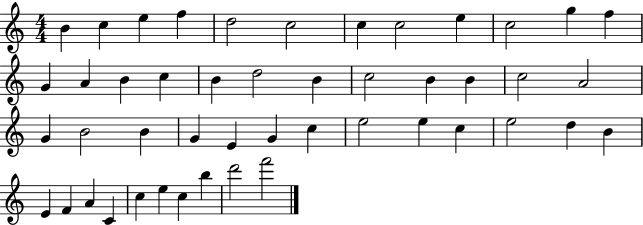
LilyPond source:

{
  \clef treble
  \numericTimeSignature
  \time 4/4
  \key c \major
  b'4 c''4 e''4 f''4 | d''2 c''2 | c''4 c''2 e''4 | c''2 g''4 f''4 | \break g'4 a'4 b'4 c''4 | b'4 d''2 b'4 | c''2 b'4 b'4 | c''2 a'2 | \break g'4 b'2 b'4 | g'4 e'4 g'4 c''4 | e''2 e''4 c''4 | e''2 d''4 b'4 | \break e'4 f'4 a'4 c'4 | c''4 e''4 c''4 b''4 | d'''2 f'''2 | \bar "|."
}